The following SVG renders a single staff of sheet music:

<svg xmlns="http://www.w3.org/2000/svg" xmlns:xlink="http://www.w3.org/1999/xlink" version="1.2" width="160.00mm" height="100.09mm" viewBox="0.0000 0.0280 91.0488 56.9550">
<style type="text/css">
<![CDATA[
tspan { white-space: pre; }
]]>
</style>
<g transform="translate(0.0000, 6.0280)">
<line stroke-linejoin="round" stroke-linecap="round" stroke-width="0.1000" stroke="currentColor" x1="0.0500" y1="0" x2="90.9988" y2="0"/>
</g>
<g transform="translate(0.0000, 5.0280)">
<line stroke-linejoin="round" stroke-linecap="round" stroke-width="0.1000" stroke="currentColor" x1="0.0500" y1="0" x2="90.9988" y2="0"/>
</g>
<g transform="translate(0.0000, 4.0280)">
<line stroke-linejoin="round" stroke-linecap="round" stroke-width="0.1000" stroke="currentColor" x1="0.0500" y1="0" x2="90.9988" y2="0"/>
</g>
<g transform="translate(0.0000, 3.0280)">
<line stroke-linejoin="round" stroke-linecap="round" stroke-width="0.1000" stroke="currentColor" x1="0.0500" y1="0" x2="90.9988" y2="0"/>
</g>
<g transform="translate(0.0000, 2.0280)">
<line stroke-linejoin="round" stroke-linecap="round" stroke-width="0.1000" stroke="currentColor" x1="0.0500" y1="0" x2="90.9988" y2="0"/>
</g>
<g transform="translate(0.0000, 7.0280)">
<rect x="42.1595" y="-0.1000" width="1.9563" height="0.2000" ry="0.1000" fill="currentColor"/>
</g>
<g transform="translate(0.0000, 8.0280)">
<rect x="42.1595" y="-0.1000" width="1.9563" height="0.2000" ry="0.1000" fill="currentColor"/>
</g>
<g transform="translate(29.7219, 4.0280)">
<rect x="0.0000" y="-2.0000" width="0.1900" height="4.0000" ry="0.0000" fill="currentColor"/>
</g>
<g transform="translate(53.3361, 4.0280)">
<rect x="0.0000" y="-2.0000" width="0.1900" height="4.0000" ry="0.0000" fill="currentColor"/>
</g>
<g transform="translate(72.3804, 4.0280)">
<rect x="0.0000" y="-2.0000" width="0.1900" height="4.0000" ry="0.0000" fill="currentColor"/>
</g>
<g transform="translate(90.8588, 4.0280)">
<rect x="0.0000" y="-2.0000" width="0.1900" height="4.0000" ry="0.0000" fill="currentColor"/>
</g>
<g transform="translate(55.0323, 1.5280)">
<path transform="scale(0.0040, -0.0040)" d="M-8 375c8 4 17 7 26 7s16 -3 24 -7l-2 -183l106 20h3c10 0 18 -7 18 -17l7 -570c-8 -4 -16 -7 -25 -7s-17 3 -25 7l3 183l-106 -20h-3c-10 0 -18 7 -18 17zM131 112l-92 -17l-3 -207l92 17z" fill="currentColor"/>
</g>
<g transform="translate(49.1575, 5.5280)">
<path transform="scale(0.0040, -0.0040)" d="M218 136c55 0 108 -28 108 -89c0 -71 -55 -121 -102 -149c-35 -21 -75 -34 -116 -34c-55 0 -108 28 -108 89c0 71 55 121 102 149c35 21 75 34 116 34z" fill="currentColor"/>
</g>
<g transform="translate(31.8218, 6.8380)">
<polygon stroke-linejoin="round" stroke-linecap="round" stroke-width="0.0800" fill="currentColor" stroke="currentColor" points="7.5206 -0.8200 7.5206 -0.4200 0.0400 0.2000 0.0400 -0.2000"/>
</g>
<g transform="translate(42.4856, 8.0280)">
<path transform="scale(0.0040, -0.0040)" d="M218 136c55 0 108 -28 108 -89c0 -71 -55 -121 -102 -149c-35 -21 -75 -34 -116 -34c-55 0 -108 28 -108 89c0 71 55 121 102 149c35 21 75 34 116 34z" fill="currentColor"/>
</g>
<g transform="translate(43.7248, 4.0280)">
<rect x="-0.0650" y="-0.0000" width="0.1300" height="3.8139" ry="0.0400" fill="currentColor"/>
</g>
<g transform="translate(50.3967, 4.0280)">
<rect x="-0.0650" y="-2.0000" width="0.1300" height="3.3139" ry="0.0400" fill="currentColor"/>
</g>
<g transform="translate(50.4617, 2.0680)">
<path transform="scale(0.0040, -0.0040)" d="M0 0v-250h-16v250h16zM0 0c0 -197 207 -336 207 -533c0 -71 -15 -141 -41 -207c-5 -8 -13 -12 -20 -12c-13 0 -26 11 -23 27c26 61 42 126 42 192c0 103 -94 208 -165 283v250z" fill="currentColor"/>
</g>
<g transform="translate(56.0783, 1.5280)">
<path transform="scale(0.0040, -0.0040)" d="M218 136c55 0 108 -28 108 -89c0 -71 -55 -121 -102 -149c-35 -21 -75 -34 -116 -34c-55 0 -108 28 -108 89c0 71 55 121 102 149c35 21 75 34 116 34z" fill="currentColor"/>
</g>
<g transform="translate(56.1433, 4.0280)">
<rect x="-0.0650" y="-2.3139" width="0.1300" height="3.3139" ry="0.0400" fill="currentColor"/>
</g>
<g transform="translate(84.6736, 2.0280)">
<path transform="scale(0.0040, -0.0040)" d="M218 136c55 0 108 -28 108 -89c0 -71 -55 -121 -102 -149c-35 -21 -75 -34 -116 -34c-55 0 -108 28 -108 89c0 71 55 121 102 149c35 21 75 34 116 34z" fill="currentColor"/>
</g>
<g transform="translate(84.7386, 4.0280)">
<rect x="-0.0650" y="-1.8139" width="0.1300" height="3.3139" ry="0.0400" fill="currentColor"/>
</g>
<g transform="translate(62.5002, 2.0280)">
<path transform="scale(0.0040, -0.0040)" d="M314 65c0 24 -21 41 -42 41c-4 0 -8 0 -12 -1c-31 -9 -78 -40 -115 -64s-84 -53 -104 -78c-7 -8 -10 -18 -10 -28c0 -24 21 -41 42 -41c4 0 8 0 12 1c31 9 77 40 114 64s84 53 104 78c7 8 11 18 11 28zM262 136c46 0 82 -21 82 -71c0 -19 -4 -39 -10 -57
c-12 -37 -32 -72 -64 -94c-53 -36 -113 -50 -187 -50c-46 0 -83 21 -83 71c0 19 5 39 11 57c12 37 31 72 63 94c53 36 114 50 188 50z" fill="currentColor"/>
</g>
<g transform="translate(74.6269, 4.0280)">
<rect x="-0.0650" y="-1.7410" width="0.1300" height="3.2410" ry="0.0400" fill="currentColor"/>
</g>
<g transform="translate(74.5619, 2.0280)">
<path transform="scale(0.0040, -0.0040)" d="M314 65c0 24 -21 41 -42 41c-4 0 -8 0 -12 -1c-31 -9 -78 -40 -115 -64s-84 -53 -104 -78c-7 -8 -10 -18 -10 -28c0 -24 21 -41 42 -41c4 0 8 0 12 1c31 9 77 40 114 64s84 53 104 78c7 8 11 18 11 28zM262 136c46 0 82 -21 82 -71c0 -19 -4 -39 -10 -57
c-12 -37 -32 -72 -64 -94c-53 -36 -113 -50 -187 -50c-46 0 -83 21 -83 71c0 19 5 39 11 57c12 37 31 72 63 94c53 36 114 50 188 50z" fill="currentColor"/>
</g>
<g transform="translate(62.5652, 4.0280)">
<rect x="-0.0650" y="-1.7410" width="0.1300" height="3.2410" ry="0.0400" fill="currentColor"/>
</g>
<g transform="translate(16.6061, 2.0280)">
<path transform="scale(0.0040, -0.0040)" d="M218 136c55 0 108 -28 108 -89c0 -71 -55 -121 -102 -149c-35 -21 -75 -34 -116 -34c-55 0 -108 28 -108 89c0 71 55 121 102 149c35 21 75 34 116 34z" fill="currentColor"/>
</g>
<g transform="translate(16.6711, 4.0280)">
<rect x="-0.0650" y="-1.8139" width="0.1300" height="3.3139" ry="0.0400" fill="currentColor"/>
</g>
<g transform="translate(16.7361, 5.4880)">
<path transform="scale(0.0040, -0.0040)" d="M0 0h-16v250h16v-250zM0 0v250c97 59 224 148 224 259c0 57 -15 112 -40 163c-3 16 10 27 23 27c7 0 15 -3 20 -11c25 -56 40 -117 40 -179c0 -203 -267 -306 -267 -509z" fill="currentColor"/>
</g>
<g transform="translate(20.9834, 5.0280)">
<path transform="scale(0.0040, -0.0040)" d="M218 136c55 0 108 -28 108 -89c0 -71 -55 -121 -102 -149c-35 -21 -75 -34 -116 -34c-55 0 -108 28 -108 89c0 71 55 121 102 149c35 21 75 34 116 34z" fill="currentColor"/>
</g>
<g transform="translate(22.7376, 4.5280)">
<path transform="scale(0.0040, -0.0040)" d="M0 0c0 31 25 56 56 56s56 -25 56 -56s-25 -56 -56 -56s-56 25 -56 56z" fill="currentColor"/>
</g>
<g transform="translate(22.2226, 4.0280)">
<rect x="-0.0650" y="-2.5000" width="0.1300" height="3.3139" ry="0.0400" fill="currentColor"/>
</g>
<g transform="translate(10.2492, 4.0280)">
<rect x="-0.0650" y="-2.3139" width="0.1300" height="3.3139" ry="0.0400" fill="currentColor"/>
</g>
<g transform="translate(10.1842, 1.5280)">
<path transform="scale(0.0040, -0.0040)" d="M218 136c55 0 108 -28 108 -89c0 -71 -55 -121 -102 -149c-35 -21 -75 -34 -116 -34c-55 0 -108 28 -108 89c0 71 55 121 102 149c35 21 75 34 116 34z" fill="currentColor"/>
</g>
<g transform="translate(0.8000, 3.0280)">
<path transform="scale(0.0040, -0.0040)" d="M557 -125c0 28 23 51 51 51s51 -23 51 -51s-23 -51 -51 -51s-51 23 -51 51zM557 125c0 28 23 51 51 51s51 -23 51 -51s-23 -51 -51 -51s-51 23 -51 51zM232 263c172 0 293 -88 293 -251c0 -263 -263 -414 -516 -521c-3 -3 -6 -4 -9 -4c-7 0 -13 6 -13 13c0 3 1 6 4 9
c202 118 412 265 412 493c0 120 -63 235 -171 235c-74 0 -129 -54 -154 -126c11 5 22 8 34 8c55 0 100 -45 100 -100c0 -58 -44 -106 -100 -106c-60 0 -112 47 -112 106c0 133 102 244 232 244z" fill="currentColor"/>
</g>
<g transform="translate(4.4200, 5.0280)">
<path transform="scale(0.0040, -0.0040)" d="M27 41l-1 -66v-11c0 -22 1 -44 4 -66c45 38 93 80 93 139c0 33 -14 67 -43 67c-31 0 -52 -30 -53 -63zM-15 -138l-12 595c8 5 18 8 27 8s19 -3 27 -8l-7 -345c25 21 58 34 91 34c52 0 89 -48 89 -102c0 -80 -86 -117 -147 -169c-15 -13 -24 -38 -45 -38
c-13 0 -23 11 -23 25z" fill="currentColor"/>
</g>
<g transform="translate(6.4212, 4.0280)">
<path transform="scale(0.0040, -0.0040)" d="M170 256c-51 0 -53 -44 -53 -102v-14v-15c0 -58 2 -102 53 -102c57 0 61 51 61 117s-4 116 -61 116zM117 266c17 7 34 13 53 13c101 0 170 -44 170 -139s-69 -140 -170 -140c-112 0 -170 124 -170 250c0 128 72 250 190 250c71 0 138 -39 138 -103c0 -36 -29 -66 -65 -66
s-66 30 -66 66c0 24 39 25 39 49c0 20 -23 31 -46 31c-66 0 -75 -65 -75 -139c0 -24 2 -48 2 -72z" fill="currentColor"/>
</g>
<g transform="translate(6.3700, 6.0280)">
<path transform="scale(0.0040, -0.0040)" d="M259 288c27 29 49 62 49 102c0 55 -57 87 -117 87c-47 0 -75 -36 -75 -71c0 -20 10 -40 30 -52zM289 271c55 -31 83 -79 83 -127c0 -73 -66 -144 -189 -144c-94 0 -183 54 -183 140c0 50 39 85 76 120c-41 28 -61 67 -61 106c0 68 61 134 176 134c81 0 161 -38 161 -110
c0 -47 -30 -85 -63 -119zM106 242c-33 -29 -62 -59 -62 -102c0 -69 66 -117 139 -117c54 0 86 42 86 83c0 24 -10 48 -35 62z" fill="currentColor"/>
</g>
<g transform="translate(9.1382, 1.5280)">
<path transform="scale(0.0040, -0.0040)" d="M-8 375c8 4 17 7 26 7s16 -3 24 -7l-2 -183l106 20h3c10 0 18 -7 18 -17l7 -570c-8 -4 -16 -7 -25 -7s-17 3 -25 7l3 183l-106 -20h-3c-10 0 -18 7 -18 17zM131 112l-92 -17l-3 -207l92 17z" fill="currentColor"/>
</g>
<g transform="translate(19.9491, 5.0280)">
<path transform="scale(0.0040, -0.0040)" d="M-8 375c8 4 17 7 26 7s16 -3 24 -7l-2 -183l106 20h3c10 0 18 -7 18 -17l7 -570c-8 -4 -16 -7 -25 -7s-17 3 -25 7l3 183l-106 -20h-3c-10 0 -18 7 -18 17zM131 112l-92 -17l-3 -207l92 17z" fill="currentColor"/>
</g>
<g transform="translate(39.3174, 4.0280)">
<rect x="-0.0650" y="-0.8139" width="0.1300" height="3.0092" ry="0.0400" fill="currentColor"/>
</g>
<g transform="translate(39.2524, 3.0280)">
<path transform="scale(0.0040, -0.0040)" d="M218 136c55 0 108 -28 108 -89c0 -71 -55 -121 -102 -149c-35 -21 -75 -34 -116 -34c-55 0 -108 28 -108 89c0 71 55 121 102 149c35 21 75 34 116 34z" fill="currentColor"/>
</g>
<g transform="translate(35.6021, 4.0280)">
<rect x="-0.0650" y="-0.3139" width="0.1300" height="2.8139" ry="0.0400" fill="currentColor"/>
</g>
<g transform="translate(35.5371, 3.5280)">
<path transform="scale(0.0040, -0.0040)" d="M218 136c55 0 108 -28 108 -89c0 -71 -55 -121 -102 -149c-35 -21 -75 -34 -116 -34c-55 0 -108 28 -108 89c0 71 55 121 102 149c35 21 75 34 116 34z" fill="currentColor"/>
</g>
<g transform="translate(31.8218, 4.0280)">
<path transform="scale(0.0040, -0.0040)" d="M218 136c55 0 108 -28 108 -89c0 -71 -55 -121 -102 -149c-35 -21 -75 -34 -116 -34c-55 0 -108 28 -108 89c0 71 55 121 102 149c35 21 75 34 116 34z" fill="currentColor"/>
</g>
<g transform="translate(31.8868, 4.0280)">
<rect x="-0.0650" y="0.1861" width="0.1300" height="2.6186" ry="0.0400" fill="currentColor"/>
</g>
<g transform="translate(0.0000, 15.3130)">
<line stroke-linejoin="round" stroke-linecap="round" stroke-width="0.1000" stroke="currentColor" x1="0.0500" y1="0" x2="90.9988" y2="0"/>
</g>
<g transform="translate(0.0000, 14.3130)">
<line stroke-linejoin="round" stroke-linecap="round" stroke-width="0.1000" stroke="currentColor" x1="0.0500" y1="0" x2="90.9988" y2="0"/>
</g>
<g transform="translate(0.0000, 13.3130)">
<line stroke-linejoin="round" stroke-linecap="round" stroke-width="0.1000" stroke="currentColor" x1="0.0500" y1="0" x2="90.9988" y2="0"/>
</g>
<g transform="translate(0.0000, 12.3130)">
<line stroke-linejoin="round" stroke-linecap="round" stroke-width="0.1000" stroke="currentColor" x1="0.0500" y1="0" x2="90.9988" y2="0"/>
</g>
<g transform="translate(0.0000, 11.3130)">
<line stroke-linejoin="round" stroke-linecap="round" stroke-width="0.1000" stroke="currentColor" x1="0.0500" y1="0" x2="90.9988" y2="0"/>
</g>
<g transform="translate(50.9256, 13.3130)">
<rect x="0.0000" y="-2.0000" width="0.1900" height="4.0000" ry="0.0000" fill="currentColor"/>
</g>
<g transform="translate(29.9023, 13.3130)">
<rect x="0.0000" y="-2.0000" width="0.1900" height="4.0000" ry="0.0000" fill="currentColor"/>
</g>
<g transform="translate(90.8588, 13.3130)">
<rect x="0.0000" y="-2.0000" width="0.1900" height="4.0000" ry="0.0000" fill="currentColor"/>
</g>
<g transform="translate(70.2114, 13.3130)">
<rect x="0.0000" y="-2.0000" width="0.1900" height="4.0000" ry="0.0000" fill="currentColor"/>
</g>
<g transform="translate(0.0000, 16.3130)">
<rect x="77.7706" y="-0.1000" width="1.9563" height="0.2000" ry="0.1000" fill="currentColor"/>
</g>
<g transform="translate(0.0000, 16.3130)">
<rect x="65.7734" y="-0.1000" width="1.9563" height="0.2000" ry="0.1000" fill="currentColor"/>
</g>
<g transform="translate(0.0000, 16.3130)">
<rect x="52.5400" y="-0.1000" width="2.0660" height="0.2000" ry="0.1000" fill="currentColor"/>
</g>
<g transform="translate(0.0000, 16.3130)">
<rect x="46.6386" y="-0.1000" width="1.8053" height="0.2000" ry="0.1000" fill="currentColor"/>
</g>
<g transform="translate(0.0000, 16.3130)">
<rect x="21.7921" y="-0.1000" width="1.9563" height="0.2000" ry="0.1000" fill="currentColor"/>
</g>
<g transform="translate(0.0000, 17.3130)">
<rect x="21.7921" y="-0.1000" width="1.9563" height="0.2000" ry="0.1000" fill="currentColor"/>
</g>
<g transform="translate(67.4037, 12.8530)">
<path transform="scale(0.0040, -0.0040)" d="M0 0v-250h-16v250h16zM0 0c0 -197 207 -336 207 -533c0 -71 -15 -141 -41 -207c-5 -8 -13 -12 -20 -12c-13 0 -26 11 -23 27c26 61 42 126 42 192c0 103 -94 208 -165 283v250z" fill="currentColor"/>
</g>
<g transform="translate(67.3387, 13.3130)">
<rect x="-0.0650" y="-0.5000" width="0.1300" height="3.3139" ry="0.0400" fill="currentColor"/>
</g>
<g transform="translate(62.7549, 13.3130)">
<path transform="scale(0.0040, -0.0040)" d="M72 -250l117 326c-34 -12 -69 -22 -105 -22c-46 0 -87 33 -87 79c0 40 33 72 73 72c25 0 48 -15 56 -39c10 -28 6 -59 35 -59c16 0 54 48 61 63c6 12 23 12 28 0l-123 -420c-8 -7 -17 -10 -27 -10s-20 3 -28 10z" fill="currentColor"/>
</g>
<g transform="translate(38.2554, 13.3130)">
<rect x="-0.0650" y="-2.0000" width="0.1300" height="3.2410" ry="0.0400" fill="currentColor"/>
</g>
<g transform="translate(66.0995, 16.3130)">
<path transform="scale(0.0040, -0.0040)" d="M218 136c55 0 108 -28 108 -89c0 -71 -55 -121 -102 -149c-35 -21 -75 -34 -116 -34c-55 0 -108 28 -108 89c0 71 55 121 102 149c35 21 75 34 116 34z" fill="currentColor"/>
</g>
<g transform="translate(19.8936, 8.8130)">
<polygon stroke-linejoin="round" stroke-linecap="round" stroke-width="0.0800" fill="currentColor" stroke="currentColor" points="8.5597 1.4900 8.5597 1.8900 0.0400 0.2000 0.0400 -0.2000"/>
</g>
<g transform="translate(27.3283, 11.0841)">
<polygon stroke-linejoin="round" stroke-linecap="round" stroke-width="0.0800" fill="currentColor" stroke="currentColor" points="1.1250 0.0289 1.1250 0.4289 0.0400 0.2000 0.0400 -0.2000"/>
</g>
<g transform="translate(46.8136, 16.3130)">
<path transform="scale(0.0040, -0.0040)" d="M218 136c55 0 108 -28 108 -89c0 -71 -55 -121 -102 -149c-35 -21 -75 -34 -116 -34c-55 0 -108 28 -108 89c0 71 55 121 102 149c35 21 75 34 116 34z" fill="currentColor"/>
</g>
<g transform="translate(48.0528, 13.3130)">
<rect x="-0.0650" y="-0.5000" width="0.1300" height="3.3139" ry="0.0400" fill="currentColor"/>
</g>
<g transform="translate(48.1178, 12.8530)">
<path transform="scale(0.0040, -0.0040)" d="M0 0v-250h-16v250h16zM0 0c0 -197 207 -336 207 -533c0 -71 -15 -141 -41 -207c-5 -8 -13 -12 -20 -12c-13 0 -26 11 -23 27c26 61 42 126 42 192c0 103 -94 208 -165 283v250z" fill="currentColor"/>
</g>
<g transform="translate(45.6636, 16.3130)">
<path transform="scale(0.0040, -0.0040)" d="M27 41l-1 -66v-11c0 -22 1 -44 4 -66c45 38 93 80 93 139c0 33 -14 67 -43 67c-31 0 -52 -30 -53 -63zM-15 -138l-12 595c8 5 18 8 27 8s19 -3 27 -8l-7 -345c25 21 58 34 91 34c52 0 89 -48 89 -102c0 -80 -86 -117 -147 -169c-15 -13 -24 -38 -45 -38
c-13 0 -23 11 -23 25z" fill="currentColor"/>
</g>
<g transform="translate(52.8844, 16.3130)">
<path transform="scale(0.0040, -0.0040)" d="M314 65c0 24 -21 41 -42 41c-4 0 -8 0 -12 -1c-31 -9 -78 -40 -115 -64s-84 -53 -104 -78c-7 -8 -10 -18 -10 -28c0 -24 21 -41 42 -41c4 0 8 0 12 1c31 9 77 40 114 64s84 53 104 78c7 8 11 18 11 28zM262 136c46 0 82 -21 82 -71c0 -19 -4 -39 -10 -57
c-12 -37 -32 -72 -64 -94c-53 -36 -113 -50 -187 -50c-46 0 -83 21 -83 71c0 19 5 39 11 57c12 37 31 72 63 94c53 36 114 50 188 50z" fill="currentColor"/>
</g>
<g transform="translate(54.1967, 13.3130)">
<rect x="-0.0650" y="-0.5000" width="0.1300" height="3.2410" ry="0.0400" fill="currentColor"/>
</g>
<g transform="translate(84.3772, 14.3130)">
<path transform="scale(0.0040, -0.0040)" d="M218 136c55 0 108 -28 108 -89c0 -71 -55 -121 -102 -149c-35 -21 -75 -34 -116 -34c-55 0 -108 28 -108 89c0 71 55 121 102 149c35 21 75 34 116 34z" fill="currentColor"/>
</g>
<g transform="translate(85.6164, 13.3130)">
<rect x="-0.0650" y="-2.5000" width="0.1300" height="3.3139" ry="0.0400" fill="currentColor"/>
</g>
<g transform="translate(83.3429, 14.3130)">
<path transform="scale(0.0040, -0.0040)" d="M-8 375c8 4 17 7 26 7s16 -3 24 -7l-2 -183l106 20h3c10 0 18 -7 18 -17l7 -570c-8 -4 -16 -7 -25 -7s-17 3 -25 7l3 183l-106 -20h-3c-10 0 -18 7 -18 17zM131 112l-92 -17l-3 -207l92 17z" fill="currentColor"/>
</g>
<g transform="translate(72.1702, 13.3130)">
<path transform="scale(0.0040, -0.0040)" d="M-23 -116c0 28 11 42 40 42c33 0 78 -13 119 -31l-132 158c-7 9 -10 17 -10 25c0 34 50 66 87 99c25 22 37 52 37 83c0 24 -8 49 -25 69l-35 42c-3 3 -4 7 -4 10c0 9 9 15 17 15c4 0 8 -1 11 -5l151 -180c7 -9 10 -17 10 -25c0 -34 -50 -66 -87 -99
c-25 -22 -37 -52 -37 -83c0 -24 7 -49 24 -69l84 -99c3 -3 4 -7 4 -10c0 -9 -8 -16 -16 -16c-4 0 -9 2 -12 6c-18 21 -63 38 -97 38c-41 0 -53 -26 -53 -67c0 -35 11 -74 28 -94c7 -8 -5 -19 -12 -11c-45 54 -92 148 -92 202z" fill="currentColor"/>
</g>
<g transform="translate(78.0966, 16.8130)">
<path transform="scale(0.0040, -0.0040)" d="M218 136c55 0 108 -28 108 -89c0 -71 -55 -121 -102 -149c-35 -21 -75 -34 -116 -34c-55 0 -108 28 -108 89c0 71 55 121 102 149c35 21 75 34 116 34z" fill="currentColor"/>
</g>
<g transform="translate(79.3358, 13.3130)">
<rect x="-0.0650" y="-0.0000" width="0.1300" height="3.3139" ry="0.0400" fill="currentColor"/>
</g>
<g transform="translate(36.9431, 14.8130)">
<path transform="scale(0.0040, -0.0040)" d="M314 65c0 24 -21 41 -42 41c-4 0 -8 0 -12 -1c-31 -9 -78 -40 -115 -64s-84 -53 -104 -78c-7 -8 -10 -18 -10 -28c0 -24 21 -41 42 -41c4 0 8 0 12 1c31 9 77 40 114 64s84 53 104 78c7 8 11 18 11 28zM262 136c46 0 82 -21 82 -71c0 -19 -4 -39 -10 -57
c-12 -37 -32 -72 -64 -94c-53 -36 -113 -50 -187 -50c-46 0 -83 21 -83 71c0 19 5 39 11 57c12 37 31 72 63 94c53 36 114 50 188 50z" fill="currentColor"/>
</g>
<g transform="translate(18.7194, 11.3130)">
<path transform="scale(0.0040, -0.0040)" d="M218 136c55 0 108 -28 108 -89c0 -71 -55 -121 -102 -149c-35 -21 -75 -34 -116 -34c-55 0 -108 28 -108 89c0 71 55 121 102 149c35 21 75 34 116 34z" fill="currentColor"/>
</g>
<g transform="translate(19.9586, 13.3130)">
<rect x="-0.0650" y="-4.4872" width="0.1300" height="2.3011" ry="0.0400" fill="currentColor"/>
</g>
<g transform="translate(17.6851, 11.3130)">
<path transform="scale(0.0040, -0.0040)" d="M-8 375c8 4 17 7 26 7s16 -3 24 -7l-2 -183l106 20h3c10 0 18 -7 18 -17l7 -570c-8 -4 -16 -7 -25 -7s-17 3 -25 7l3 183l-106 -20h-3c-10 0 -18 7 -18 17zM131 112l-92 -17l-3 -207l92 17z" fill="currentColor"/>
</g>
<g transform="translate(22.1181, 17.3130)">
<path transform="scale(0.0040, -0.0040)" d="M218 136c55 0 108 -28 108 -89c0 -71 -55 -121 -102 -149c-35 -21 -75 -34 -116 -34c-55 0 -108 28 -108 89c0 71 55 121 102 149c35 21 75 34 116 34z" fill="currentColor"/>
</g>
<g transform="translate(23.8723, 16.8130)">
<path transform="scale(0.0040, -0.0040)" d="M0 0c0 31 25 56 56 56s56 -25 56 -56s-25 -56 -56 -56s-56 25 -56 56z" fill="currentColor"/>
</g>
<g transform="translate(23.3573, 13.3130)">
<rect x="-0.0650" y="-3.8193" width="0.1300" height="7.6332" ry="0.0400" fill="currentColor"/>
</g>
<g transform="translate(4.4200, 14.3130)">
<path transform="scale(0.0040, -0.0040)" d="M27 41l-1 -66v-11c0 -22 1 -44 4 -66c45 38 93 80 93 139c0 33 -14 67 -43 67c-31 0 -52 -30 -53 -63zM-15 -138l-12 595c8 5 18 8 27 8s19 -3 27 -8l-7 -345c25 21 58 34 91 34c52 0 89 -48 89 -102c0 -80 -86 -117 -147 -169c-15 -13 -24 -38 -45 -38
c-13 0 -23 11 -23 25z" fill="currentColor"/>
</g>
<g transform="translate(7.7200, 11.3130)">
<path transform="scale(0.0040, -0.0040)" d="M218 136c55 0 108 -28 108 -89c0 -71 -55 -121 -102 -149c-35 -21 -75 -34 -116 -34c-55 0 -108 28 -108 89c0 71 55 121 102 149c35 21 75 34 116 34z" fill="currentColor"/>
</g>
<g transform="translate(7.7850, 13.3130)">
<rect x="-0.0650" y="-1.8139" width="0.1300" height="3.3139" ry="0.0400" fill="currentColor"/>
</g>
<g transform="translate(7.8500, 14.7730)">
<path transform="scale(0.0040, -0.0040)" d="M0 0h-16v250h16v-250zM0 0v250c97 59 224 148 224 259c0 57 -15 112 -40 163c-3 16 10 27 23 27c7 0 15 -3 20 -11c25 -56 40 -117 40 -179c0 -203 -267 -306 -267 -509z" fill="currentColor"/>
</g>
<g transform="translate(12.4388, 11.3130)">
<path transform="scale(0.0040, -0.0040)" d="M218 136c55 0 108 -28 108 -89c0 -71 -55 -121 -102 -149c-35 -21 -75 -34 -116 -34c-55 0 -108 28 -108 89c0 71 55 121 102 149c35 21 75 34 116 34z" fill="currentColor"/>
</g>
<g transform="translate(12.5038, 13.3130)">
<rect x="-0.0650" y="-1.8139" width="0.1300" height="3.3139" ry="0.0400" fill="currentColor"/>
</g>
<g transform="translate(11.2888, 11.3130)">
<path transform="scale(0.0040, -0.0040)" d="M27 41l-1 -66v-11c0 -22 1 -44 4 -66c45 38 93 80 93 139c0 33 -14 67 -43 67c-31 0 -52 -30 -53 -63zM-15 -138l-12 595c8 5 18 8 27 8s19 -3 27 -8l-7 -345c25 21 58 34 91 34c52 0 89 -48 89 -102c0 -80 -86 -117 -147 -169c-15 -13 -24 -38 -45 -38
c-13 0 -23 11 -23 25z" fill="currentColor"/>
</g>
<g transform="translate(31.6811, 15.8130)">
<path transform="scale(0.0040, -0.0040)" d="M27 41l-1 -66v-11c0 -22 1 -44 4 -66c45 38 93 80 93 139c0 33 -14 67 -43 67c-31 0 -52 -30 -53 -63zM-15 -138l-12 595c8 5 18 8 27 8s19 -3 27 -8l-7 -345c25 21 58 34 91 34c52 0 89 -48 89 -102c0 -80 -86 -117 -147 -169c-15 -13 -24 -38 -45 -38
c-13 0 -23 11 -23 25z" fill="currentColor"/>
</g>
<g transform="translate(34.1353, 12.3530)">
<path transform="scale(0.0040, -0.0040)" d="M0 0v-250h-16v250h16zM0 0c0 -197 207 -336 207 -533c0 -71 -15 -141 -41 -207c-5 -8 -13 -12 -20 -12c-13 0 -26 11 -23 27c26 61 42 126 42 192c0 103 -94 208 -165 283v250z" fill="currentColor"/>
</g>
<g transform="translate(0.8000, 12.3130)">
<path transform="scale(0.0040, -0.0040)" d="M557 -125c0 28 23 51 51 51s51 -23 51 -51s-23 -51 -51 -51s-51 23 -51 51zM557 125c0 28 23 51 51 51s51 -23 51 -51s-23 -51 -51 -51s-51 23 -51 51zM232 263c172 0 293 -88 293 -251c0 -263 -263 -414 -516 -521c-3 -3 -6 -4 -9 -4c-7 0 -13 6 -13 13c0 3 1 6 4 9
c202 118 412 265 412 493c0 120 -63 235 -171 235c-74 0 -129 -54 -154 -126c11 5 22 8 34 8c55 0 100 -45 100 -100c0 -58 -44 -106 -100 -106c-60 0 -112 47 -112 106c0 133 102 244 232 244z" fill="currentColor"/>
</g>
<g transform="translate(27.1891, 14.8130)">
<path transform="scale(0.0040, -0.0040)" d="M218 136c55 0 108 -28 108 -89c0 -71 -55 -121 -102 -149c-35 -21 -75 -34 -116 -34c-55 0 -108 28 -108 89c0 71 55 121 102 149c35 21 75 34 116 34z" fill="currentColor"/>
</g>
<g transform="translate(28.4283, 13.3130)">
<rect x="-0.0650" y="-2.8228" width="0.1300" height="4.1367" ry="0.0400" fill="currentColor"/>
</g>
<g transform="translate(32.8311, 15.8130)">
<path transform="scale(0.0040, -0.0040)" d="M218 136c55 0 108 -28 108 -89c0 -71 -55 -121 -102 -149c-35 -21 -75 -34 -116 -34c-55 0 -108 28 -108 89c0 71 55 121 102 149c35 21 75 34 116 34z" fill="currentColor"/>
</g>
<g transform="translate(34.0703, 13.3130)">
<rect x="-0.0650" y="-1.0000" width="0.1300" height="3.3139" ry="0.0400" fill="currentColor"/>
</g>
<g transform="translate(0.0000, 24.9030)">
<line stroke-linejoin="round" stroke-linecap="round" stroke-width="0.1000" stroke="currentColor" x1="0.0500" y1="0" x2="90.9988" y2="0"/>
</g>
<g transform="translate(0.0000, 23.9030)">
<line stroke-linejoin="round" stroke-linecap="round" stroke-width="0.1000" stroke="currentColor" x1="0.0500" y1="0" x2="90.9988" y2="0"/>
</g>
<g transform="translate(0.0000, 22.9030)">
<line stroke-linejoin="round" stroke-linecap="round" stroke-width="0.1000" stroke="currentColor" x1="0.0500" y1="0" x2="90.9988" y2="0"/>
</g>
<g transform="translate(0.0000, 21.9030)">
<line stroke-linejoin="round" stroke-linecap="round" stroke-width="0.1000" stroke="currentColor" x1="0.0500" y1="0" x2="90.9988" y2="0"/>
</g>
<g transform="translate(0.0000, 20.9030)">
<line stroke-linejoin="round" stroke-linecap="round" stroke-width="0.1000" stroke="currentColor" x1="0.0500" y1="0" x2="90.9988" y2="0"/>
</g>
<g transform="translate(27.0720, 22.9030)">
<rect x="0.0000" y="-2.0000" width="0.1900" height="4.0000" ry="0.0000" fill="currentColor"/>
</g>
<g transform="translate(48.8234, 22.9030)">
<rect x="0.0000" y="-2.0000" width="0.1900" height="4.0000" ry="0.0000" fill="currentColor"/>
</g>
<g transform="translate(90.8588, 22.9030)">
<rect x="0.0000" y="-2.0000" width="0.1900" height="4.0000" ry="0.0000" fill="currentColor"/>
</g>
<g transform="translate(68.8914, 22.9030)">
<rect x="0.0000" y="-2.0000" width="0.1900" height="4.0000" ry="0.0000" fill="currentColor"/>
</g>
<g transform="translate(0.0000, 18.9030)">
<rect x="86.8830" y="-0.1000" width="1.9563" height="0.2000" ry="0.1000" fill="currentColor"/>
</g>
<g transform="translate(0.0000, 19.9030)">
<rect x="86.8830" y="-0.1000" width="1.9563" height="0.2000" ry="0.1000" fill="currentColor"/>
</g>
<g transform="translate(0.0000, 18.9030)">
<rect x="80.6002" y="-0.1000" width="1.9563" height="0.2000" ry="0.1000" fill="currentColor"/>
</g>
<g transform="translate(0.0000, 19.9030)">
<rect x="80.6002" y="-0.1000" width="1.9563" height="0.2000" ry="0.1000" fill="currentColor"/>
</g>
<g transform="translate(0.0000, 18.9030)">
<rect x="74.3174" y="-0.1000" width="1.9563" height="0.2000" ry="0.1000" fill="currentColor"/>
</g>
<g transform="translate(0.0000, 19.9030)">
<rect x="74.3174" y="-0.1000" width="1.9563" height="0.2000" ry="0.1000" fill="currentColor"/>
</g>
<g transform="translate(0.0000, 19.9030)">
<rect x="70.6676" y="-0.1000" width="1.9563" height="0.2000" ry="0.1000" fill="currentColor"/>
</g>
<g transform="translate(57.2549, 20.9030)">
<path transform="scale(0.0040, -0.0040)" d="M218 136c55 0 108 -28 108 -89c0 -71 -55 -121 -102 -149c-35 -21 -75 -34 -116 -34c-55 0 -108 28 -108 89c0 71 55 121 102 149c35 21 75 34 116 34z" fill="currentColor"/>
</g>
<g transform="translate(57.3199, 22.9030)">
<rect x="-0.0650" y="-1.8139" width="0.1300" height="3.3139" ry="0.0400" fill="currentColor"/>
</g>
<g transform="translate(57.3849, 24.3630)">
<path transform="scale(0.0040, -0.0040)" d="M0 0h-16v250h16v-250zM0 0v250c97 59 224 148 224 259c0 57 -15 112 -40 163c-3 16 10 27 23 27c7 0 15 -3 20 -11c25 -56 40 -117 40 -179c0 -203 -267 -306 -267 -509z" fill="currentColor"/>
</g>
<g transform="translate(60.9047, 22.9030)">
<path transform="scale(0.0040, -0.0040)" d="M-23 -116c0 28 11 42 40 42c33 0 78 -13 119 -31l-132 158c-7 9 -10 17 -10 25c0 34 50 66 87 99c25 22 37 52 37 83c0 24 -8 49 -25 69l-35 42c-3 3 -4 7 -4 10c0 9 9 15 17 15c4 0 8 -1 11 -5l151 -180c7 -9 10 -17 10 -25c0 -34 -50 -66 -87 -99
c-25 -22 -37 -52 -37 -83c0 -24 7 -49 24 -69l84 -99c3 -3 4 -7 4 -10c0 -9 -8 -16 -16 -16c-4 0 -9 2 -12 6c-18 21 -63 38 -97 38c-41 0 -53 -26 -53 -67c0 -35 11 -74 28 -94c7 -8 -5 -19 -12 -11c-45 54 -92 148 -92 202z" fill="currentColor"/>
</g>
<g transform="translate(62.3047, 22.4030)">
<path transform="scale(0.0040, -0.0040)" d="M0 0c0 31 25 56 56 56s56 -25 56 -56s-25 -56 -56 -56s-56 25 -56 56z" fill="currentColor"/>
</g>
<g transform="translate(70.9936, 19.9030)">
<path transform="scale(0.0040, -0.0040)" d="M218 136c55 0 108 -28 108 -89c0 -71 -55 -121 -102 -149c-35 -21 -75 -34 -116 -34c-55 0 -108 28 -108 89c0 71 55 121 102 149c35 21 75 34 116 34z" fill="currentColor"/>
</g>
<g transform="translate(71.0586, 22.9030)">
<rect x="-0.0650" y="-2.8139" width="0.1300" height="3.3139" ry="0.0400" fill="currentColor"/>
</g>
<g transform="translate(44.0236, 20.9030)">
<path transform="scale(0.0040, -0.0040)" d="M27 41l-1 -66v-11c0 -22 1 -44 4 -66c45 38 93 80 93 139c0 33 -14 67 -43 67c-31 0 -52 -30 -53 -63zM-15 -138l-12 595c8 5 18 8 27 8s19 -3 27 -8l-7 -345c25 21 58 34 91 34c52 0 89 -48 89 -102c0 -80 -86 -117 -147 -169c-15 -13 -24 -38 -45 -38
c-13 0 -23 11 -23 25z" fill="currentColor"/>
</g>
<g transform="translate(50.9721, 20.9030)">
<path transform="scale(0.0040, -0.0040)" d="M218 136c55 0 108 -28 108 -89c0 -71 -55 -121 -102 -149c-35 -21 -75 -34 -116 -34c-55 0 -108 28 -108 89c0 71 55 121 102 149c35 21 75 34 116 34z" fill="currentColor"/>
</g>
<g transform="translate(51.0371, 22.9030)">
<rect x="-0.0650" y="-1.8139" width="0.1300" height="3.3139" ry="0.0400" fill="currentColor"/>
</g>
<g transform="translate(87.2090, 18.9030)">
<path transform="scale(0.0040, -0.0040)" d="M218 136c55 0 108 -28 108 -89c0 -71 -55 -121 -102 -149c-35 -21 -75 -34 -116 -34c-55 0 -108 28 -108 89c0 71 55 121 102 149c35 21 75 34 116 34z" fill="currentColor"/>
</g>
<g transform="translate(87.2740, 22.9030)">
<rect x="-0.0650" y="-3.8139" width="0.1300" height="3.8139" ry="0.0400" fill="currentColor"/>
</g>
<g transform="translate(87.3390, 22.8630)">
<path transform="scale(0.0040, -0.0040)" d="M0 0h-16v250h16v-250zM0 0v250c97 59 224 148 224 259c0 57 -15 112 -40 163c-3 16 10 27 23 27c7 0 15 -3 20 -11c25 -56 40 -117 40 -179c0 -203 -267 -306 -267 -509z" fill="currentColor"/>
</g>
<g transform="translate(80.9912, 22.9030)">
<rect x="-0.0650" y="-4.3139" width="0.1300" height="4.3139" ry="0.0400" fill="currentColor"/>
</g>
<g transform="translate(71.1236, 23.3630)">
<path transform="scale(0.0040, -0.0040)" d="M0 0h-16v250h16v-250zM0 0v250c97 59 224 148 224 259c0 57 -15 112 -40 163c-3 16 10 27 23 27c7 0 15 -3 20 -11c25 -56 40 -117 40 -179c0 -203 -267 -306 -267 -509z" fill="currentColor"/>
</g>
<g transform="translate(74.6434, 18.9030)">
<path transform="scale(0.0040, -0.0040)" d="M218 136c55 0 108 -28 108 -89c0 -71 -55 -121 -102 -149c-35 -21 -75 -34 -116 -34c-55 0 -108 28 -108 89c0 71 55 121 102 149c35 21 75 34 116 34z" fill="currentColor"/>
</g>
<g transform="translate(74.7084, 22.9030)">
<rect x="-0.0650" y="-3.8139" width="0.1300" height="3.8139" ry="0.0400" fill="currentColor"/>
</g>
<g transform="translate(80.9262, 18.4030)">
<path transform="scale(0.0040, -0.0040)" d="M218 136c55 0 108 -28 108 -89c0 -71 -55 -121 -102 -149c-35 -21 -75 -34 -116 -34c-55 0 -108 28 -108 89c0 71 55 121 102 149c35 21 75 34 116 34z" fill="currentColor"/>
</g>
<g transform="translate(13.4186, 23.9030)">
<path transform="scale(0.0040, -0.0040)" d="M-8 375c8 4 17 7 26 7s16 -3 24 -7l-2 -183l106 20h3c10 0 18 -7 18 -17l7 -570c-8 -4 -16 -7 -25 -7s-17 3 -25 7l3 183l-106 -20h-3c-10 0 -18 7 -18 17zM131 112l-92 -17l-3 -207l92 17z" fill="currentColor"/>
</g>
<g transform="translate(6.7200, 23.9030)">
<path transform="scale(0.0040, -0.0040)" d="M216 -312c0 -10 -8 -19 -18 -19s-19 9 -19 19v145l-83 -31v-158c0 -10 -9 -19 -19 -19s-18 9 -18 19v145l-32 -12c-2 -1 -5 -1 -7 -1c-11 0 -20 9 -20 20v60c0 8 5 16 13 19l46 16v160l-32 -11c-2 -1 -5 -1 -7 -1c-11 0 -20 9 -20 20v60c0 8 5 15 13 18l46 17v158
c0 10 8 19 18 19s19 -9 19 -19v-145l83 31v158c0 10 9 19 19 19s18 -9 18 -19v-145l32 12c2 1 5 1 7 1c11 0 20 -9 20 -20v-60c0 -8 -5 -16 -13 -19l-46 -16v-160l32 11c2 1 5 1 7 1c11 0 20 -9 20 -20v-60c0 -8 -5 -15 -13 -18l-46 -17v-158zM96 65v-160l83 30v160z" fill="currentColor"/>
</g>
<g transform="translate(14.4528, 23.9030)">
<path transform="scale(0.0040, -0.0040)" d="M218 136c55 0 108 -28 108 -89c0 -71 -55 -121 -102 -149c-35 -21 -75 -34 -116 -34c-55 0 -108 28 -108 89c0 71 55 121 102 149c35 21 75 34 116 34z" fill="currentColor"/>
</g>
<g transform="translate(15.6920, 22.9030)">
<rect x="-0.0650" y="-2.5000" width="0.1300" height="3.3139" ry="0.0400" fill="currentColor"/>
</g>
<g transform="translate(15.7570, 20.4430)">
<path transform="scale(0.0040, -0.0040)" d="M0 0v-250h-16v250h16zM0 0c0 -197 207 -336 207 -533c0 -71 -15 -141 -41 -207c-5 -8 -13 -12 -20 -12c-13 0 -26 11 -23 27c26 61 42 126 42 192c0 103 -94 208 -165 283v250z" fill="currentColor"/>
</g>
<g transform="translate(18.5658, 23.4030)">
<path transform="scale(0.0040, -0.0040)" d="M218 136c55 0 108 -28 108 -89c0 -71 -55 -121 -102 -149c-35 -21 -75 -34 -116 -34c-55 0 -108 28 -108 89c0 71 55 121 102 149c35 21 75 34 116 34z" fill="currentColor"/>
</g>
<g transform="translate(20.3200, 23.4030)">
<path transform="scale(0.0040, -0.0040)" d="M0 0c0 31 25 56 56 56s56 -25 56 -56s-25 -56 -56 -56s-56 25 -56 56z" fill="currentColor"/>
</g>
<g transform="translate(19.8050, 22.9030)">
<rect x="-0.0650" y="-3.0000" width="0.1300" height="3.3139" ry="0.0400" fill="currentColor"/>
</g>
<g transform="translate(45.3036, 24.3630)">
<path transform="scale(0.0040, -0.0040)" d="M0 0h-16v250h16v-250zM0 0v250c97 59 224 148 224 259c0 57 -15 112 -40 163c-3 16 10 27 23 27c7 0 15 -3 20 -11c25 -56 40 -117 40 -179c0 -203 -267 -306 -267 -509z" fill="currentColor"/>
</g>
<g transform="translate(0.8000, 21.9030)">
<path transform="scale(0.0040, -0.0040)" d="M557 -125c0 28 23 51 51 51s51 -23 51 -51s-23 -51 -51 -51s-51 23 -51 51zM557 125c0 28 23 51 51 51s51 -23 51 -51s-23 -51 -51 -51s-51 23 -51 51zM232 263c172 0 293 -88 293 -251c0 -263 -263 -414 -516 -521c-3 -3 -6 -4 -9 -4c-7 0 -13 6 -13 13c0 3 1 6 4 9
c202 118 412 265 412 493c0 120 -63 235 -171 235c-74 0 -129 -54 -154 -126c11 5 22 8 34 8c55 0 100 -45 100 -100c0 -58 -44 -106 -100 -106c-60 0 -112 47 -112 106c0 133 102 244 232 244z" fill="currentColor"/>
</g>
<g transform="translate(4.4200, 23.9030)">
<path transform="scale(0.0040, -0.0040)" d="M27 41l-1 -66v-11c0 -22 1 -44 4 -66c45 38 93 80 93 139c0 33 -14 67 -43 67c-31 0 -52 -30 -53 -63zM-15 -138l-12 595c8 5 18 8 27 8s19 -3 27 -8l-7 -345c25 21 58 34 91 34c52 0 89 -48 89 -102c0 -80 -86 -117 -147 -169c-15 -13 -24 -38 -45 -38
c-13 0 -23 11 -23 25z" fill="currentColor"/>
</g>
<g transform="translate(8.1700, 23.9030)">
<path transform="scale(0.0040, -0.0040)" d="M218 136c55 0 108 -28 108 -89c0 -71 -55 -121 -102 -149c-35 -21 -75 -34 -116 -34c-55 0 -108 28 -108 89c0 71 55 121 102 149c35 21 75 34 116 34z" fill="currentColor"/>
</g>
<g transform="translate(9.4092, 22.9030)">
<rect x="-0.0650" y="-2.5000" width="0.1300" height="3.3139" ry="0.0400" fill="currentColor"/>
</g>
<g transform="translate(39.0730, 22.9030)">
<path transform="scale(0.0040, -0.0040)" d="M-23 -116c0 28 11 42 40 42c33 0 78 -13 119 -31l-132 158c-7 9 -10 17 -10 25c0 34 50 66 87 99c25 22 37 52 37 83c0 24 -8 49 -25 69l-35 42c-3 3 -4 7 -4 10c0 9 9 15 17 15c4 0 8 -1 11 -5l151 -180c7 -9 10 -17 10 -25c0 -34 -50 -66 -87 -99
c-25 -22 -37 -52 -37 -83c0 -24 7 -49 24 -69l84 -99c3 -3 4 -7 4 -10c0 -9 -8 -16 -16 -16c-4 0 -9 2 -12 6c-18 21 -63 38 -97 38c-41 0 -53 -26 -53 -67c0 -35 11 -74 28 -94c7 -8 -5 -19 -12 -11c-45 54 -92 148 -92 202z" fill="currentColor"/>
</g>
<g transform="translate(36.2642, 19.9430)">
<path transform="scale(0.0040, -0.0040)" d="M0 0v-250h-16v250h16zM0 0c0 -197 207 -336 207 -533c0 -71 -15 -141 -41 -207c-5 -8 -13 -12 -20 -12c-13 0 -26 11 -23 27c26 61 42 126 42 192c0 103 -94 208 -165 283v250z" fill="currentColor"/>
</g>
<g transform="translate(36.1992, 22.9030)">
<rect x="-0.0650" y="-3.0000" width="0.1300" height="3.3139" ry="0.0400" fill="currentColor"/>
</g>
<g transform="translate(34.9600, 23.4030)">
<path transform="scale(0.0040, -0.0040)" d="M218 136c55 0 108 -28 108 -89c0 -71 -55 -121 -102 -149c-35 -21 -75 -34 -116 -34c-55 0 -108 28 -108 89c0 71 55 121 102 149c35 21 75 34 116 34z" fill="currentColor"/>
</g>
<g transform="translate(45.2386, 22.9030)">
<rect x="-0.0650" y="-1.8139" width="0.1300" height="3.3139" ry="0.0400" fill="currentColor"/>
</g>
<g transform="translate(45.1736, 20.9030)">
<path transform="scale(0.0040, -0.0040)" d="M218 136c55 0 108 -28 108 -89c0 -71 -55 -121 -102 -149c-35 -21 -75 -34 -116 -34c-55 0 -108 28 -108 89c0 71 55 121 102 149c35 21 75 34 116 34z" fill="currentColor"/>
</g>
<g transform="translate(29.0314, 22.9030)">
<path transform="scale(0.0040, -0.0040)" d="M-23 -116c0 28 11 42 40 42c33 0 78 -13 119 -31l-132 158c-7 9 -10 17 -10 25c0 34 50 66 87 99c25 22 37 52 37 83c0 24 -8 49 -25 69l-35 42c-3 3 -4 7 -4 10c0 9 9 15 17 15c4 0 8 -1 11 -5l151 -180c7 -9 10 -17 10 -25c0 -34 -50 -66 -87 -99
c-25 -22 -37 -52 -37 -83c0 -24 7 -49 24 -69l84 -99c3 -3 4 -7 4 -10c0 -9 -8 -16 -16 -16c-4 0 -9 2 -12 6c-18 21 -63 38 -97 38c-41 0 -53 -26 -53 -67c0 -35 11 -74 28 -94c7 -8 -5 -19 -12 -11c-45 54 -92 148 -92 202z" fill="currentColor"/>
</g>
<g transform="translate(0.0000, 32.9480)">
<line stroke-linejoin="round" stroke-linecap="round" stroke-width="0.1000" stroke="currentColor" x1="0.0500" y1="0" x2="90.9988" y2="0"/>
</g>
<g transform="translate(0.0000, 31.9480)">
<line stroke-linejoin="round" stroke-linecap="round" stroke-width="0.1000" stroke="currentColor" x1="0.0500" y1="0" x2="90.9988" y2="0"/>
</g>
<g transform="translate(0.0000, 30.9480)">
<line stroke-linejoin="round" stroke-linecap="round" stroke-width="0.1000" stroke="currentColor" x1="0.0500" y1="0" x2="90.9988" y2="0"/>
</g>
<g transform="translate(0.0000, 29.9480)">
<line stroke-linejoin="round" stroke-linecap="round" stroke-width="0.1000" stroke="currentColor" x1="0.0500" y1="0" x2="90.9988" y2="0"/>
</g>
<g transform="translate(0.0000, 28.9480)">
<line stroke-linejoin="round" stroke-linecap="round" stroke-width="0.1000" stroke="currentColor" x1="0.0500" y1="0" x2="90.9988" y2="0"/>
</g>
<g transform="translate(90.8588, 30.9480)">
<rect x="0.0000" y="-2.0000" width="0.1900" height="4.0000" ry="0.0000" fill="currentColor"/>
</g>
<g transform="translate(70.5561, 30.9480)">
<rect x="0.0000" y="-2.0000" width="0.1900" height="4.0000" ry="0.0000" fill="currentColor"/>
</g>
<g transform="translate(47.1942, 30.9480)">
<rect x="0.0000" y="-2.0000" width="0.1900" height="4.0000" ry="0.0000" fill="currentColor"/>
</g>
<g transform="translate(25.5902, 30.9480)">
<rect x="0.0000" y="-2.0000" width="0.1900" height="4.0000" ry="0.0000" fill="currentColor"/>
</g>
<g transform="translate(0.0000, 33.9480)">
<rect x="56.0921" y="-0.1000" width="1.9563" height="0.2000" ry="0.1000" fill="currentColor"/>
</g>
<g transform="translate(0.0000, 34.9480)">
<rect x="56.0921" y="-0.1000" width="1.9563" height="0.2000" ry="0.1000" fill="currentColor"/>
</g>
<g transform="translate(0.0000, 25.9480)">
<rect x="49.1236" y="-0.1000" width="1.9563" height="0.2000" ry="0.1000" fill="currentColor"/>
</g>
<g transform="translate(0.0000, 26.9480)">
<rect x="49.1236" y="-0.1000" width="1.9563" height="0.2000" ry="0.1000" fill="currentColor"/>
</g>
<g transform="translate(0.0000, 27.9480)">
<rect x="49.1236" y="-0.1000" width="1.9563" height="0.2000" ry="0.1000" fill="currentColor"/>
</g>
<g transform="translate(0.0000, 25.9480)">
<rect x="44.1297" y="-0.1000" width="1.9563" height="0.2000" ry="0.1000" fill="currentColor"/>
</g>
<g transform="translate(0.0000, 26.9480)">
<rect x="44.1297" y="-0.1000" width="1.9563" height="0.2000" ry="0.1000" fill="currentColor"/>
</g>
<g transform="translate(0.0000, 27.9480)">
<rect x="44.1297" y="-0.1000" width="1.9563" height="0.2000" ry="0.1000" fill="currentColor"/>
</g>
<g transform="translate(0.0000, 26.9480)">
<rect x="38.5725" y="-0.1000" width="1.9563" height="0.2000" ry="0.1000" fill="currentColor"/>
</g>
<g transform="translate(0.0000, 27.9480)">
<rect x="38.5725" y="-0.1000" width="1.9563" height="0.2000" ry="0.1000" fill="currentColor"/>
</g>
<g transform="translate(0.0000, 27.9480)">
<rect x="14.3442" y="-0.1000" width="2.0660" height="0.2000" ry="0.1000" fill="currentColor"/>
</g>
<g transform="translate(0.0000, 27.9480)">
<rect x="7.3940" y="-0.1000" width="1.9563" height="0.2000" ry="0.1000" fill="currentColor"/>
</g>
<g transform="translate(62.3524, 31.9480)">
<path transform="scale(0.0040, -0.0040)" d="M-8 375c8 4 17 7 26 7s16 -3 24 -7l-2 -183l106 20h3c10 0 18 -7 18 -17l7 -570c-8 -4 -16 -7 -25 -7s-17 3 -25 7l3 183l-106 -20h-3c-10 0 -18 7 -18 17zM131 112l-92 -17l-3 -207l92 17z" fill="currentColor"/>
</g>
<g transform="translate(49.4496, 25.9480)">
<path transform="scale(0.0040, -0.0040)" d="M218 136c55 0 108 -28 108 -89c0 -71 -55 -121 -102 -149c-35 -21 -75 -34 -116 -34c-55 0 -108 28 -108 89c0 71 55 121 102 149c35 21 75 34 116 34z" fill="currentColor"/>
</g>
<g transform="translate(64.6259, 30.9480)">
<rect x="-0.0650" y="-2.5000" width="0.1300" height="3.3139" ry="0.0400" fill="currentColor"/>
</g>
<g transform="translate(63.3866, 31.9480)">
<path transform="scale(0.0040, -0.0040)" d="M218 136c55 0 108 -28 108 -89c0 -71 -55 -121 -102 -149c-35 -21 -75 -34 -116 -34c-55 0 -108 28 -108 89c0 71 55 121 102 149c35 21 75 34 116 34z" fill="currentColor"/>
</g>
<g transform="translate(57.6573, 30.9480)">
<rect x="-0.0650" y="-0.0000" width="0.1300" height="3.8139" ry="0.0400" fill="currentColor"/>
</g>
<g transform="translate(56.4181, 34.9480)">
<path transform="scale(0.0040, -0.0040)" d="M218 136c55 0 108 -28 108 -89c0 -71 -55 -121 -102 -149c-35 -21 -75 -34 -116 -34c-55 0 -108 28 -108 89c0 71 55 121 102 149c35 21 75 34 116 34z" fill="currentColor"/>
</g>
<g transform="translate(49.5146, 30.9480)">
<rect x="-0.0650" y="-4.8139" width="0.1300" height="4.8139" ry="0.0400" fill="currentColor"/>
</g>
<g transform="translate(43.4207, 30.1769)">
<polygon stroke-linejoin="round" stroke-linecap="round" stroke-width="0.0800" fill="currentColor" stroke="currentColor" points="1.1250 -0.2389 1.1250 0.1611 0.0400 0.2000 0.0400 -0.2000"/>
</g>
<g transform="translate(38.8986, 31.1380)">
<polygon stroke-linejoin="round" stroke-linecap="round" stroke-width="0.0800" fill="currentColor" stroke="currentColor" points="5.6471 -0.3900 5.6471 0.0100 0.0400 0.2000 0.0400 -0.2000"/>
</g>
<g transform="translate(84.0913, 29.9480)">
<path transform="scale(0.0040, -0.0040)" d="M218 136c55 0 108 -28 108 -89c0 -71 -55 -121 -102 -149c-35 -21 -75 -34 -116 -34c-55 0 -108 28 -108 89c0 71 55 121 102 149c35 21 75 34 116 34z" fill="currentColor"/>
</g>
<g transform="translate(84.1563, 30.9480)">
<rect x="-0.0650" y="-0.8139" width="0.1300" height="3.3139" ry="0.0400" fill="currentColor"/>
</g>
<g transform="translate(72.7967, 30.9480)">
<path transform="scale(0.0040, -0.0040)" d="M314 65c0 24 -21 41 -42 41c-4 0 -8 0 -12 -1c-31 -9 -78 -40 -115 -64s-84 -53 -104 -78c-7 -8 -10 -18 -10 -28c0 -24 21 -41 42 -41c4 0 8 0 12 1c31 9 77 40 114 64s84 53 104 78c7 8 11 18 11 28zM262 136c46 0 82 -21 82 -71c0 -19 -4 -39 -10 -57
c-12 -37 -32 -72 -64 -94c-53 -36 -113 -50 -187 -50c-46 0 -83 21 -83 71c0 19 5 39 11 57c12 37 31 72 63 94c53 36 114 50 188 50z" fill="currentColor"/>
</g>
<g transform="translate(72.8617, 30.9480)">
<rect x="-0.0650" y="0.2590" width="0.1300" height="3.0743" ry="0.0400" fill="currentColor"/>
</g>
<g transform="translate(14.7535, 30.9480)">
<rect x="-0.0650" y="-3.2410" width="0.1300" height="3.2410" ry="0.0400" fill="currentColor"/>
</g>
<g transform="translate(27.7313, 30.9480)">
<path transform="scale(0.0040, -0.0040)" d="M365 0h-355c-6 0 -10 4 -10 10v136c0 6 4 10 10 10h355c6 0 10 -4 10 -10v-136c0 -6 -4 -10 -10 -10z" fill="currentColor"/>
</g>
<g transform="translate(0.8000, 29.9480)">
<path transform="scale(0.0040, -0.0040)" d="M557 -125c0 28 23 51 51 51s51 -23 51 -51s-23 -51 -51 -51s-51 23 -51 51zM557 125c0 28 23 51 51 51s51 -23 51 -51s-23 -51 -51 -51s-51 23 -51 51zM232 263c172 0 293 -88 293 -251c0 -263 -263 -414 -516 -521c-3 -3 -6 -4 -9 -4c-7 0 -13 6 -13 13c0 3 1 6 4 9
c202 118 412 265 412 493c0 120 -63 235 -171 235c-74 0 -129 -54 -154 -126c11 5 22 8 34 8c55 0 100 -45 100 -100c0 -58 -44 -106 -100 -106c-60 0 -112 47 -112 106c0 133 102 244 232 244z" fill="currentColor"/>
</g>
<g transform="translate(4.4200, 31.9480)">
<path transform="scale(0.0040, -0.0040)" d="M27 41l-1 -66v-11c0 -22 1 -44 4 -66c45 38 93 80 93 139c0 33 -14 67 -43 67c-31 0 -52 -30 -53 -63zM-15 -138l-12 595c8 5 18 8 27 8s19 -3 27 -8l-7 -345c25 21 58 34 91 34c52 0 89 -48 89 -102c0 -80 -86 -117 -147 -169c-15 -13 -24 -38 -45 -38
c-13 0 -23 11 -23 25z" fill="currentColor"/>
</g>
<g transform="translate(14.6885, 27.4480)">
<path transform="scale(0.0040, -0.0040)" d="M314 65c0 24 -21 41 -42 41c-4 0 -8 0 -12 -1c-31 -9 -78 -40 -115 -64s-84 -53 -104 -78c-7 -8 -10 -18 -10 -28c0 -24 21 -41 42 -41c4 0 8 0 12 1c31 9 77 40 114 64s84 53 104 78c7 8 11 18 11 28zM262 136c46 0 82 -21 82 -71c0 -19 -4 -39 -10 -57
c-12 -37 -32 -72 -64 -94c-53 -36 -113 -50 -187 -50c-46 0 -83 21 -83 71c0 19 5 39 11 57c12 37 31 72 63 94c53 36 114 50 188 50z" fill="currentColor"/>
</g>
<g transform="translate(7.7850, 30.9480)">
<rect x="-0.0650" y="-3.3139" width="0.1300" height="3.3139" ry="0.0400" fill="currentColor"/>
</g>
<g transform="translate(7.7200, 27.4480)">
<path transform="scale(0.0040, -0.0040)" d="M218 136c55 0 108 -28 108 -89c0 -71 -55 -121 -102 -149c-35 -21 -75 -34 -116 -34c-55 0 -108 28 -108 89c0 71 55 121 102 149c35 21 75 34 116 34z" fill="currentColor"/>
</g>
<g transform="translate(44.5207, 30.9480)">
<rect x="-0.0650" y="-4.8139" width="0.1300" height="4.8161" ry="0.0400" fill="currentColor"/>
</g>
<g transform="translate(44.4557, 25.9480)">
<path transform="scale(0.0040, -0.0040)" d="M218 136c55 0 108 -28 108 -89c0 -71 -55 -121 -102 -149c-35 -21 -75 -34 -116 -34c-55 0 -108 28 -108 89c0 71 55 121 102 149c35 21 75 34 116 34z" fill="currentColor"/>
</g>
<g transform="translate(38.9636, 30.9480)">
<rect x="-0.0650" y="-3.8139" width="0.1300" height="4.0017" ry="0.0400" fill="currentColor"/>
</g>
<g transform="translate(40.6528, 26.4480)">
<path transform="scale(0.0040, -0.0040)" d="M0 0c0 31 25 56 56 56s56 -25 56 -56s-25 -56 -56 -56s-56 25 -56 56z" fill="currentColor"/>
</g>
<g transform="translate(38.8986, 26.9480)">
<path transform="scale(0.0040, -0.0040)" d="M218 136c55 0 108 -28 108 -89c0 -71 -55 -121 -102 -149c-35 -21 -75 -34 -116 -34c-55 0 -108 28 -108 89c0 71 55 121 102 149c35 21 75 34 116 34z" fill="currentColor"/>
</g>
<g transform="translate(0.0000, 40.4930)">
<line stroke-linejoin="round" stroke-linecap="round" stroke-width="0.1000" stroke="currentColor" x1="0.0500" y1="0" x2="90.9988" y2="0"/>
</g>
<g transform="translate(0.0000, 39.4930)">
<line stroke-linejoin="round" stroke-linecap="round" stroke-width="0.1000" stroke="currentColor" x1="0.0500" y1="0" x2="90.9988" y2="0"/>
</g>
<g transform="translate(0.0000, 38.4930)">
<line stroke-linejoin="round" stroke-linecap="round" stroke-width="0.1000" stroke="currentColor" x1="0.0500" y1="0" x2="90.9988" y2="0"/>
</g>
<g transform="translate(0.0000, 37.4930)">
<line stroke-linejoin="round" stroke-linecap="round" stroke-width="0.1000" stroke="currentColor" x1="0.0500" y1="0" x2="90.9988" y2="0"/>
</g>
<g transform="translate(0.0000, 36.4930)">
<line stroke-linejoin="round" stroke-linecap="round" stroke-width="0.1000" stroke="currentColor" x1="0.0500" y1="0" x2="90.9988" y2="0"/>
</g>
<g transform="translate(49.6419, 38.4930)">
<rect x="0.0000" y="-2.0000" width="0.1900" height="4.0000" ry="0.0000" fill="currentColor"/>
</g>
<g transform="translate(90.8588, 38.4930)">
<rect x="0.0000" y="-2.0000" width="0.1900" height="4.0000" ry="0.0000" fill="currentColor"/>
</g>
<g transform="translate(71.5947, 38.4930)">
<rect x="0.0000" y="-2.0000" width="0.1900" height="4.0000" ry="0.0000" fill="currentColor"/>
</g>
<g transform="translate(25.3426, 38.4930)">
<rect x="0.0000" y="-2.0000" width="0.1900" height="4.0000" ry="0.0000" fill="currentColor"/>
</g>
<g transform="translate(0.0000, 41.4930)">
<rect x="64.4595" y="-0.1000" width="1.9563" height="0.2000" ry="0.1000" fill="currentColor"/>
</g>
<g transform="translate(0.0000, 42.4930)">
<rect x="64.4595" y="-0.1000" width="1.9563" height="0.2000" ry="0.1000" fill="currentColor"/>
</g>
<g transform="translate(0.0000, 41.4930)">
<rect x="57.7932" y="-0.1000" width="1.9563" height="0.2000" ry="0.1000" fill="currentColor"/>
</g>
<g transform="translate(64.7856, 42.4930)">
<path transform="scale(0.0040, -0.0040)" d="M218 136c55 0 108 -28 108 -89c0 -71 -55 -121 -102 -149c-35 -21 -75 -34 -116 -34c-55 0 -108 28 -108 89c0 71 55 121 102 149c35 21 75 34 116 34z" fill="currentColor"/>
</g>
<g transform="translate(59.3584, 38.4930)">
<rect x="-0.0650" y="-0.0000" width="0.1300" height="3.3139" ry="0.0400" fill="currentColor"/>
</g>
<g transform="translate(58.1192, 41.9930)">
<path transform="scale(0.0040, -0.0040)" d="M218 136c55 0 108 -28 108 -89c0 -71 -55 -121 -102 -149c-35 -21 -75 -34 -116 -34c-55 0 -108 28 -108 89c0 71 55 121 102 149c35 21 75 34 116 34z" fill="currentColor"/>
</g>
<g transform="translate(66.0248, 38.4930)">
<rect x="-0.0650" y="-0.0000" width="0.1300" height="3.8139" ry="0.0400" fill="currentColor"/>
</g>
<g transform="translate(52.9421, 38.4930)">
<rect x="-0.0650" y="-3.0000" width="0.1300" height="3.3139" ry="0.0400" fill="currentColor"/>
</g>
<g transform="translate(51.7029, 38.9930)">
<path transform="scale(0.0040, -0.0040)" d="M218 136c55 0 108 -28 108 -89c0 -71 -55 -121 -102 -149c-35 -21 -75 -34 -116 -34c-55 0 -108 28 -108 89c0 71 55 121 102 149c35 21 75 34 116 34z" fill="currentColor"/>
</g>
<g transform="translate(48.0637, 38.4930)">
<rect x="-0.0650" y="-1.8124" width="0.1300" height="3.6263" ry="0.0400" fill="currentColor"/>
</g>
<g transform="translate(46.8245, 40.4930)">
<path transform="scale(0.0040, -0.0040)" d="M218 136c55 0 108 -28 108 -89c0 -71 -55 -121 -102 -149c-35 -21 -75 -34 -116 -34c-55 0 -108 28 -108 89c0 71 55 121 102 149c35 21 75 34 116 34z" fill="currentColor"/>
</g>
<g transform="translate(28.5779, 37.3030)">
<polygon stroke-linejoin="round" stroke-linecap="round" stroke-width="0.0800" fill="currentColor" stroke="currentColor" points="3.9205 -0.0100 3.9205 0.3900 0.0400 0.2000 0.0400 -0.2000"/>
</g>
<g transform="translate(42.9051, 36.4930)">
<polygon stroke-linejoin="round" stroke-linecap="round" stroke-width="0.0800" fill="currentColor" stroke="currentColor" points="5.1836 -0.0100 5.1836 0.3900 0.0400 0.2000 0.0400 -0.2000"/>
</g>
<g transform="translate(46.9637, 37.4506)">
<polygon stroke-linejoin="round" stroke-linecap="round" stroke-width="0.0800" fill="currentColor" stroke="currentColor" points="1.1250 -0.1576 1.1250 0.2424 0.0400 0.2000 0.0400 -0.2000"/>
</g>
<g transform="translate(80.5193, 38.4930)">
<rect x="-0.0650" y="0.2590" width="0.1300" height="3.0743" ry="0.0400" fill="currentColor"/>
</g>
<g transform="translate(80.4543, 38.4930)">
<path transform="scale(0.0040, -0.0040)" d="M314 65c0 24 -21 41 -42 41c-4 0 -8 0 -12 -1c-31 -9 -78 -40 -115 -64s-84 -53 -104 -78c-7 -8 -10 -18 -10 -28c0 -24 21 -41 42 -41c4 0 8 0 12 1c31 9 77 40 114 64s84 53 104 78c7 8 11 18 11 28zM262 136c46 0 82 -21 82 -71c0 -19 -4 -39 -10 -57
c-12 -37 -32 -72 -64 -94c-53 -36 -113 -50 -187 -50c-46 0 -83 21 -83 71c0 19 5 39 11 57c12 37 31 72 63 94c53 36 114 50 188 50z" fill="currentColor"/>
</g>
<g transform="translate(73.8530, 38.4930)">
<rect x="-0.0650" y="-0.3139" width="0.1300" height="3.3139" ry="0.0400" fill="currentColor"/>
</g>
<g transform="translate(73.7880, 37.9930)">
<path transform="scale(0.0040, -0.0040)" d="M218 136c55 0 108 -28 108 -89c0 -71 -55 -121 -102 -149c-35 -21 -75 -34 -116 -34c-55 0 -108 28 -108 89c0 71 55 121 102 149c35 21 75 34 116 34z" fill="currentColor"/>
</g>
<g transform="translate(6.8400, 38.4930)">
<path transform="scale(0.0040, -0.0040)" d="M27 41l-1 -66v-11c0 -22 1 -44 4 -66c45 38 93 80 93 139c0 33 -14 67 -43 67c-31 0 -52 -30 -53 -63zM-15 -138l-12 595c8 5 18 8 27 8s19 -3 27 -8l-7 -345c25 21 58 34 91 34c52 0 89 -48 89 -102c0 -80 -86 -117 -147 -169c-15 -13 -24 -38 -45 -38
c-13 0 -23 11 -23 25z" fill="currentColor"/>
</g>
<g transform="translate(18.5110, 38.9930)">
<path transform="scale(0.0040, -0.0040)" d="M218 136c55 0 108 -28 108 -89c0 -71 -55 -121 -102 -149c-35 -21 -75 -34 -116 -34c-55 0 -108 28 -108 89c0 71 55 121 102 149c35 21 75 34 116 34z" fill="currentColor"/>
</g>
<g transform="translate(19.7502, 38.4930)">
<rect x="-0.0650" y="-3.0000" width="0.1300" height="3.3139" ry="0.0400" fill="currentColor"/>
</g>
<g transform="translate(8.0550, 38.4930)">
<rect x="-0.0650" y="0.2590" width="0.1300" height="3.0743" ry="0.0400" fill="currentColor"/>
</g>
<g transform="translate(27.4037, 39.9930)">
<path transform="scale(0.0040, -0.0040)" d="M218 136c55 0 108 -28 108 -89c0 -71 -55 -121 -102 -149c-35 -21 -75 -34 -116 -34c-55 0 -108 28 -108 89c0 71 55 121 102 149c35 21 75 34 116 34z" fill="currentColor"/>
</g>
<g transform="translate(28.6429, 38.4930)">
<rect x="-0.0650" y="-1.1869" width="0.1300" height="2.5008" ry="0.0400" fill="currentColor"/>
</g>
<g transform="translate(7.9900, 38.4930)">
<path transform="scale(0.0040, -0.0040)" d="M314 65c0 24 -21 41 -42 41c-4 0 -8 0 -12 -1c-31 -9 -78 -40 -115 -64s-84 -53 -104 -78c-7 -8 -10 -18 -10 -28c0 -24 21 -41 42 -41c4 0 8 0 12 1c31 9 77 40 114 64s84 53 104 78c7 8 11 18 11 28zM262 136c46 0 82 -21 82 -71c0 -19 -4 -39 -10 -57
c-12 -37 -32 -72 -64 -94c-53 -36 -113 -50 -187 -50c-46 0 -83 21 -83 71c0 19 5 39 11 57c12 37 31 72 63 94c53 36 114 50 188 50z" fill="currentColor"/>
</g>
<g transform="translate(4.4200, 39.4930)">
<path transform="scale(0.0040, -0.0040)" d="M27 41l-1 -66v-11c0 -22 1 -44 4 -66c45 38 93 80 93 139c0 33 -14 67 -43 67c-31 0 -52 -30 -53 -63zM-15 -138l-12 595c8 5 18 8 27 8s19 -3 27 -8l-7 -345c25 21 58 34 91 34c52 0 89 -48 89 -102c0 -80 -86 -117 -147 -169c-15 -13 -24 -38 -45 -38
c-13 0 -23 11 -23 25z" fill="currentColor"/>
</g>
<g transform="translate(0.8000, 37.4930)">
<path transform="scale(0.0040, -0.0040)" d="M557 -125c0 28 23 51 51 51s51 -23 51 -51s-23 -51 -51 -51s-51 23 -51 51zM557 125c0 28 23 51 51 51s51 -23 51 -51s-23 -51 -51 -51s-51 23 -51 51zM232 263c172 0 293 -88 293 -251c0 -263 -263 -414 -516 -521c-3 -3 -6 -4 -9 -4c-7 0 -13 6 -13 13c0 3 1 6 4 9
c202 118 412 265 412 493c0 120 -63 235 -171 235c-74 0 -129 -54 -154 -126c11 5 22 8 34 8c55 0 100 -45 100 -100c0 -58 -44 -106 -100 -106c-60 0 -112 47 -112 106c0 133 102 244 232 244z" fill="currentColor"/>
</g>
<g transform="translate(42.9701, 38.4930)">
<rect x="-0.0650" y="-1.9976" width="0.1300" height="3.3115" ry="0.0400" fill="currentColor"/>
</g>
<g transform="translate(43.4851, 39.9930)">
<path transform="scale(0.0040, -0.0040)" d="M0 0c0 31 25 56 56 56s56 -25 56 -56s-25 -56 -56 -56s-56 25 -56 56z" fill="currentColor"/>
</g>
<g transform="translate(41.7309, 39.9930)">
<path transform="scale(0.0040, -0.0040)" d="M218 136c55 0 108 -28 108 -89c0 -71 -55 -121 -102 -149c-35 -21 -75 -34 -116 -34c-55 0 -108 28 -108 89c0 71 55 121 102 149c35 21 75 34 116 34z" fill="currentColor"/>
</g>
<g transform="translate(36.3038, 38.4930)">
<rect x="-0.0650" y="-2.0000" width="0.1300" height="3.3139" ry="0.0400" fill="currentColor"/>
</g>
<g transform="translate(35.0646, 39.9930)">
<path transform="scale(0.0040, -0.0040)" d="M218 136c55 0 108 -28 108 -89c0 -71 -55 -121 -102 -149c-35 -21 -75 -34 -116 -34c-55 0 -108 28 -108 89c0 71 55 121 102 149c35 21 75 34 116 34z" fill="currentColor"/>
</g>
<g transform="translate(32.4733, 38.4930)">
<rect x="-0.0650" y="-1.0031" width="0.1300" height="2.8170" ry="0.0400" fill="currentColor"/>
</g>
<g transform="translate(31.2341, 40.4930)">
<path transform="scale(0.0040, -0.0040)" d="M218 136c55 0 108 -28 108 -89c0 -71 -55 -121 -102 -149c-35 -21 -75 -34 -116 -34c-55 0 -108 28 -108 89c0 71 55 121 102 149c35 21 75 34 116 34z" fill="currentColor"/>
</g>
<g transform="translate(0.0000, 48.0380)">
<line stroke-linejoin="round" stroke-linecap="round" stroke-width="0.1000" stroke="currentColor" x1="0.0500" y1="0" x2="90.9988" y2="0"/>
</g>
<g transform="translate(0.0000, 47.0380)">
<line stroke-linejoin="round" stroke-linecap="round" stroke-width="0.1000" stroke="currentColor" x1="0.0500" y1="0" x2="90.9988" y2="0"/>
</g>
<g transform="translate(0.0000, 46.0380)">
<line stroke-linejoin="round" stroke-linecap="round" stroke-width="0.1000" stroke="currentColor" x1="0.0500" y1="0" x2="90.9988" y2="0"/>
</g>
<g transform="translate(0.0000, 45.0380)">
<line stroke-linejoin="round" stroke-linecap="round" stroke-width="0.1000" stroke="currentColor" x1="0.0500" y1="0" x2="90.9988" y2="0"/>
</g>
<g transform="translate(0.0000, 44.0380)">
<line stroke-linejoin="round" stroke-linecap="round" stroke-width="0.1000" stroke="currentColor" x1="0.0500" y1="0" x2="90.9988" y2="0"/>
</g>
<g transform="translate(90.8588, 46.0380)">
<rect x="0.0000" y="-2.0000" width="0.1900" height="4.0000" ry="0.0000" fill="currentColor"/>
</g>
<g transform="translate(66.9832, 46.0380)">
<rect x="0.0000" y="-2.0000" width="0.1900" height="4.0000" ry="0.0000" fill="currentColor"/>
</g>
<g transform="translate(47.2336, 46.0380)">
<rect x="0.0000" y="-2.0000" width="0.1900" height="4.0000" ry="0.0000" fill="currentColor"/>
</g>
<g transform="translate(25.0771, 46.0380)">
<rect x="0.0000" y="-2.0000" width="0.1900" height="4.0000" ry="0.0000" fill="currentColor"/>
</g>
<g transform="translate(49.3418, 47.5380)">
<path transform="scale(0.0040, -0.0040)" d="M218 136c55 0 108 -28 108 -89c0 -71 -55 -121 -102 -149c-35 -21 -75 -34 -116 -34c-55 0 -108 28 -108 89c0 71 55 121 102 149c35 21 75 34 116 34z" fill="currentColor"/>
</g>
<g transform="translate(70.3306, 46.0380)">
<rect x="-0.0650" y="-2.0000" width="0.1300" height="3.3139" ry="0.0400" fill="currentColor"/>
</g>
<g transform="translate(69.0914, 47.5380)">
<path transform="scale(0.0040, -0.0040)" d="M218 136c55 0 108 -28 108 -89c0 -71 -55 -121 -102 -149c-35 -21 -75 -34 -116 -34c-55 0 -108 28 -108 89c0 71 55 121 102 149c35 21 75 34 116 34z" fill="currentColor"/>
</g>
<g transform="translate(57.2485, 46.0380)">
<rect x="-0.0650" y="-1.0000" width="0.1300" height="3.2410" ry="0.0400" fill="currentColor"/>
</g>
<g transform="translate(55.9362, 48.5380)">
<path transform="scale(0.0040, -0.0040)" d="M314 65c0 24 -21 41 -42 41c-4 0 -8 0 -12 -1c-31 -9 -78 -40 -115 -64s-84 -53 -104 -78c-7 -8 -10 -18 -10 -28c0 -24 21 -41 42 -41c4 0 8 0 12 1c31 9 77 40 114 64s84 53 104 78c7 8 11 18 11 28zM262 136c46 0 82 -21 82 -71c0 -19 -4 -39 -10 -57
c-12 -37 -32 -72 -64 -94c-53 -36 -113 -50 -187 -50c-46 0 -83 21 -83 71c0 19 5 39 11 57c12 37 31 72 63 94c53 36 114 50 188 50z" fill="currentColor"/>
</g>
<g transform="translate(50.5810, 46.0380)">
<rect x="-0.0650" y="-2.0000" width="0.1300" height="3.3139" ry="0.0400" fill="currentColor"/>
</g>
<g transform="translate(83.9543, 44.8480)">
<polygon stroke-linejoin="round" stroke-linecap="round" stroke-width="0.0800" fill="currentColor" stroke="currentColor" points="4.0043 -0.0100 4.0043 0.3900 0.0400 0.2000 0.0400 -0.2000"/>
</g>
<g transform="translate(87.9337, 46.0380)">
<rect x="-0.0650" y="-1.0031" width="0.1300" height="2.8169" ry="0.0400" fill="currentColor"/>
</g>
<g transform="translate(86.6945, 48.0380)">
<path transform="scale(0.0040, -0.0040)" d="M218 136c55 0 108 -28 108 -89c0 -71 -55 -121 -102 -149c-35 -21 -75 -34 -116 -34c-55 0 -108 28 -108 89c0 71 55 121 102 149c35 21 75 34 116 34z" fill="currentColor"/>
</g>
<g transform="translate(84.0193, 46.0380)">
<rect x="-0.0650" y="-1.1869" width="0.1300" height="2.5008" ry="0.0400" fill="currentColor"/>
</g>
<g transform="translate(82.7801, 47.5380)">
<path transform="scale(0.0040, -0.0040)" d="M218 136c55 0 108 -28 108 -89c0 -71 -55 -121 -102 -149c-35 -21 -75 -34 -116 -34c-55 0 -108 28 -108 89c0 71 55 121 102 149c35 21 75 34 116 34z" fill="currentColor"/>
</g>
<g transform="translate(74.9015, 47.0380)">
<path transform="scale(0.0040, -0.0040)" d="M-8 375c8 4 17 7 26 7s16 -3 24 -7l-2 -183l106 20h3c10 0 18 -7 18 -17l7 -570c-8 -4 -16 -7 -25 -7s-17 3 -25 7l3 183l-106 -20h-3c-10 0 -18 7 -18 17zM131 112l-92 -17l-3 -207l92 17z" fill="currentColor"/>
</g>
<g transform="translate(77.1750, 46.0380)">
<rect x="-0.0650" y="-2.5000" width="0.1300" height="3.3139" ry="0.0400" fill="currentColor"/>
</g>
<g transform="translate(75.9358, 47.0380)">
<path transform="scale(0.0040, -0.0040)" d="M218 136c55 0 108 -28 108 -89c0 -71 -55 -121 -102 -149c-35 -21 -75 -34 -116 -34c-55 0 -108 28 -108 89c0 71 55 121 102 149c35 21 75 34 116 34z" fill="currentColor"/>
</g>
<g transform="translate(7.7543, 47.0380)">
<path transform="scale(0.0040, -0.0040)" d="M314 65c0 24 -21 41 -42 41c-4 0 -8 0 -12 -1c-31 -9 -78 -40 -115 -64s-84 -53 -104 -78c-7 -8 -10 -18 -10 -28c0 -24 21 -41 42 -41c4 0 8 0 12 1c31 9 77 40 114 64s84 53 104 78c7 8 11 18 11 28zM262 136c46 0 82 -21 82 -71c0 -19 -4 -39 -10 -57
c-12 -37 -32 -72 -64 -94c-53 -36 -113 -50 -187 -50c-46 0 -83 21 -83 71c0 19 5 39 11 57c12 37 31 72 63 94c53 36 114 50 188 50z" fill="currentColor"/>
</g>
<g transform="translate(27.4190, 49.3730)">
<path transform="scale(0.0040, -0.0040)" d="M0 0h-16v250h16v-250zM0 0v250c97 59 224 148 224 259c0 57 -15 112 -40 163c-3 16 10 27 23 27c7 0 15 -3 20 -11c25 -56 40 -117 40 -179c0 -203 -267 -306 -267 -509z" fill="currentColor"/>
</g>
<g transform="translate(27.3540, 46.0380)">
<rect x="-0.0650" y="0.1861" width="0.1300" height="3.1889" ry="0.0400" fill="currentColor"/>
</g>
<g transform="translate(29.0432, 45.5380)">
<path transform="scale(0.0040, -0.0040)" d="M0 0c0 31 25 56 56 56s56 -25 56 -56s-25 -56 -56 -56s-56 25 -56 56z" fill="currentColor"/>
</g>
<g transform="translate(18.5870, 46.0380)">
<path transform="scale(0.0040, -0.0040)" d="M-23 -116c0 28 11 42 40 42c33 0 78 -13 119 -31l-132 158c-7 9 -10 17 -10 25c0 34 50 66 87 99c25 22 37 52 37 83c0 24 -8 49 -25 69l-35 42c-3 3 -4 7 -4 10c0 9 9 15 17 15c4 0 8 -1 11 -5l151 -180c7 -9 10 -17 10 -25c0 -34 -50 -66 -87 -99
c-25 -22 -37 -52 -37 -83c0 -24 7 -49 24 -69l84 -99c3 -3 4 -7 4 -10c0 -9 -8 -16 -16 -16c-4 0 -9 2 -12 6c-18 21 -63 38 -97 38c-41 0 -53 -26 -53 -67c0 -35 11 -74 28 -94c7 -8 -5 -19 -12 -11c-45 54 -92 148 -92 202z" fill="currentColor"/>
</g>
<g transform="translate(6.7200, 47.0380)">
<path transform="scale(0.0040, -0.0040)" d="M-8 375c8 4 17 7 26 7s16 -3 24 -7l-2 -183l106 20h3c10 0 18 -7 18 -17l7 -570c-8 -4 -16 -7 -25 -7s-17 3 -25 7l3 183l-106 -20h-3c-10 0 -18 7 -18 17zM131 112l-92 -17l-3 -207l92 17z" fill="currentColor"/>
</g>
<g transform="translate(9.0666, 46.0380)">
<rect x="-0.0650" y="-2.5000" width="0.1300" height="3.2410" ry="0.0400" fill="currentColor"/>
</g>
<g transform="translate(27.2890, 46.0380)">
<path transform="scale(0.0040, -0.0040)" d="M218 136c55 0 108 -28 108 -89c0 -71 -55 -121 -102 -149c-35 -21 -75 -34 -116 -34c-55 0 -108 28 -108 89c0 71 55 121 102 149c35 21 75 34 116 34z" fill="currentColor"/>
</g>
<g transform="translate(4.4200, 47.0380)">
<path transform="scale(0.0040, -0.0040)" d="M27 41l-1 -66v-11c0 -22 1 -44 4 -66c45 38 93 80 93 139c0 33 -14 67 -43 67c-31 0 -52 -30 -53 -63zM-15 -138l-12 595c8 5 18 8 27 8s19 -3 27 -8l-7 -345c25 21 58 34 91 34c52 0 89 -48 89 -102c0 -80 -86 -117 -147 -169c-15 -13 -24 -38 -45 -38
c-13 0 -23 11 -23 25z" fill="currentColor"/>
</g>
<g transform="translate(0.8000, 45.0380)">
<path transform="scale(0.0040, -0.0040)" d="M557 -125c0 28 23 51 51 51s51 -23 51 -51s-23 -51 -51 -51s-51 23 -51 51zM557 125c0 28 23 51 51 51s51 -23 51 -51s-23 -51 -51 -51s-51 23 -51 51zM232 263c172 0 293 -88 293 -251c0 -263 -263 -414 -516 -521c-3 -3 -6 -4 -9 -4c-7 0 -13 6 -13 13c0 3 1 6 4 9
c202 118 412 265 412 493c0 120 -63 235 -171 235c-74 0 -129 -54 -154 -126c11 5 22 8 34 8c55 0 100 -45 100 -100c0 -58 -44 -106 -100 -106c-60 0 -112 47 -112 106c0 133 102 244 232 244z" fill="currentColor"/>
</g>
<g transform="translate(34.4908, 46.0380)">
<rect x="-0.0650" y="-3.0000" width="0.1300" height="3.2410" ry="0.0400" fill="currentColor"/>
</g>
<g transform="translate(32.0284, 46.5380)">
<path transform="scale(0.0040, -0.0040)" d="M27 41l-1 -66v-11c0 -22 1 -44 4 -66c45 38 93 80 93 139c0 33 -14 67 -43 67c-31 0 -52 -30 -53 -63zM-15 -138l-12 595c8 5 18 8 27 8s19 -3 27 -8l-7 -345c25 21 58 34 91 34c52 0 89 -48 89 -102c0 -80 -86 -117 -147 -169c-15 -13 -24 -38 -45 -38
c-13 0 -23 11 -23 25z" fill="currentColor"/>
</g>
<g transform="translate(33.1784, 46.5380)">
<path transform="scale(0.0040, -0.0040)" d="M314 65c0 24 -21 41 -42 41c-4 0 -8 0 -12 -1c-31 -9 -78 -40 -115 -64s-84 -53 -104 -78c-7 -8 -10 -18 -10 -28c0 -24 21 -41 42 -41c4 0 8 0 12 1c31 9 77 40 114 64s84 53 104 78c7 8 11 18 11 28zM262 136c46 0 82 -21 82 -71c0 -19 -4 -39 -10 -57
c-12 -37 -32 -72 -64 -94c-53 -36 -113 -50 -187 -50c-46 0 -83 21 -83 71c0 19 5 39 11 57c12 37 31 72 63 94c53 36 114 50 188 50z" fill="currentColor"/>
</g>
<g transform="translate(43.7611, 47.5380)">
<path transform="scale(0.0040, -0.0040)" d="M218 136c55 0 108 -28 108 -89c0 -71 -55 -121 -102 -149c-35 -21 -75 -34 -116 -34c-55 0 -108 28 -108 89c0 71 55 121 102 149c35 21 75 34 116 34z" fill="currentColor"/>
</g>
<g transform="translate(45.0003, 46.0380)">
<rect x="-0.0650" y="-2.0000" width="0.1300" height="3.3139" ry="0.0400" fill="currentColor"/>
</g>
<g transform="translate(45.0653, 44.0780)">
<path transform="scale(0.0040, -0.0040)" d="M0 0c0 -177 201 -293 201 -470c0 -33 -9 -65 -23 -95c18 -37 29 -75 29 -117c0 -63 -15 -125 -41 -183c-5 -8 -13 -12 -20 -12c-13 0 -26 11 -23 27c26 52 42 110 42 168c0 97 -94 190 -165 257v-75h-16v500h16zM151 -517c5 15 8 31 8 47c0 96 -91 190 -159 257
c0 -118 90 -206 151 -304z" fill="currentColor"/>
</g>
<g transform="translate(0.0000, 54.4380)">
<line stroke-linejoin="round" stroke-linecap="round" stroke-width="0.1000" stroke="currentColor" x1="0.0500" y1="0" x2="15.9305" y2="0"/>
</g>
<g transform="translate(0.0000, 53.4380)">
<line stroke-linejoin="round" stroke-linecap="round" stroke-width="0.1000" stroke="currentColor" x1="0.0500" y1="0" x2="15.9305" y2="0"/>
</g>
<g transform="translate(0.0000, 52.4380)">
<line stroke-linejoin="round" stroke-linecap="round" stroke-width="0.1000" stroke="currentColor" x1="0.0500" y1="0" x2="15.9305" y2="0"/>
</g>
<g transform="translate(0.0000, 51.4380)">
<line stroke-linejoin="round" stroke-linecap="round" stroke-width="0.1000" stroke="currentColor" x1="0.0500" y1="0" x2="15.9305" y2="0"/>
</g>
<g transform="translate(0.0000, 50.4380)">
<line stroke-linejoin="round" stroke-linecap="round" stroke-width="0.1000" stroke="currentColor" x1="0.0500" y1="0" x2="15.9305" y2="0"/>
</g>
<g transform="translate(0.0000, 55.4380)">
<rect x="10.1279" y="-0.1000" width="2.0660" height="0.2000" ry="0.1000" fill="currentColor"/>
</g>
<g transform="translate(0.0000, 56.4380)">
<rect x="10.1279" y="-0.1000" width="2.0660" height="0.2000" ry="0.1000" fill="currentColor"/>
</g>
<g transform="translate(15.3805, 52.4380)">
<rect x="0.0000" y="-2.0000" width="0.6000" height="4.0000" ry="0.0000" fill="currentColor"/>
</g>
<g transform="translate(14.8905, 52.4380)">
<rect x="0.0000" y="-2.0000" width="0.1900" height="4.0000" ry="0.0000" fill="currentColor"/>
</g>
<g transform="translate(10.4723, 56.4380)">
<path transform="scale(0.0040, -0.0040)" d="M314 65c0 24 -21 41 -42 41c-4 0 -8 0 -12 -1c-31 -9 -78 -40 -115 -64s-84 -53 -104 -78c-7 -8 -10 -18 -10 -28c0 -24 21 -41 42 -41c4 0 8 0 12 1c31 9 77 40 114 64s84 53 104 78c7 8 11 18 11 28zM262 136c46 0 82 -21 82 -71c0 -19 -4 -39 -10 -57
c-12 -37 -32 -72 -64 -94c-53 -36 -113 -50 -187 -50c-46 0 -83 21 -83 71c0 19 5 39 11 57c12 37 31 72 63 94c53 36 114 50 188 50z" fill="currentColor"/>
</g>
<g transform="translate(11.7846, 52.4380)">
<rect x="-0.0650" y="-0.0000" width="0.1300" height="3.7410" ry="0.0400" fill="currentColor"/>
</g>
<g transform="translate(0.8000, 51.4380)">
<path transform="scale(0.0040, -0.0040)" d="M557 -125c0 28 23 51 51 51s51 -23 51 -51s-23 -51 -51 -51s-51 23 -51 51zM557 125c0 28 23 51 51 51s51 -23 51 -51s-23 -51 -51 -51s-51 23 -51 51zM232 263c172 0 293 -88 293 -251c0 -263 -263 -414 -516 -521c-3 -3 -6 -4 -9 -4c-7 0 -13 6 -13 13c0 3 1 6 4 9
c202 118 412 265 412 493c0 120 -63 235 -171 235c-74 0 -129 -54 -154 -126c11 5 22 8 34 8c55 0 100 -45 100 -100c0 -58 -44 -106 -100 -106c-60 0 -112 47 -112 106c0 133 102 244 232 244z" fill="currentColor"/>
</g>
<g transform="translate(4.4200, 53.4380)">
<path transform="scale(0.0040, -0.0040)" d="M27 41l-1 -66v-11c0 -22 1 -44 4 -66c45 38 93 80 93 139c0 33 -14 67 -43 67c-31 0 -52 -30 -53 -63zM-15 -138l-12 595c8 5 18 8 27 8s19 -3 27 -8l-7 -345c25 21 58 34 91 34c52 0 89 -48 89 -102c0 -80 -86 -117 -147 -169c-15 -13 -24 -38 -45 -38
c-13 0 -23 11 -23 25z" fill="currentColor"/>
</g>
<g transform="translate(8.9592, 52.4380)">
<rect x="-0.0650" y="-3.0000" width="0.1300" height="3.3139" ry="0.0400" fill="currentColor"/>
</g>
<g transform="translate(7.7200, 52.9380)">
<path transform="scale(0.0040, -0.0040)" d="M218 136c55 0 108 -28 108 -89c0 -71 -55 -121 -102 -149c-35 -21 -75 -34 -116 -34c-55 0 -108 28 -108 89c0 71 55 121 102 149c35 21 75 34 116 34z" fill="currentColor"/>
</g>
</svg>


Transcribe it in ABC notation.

X:1
T:
M:6/8
L:1/8
K:F clef=bass
=B,2 A, =B,,3 | D, E, F, C,,2 A,, | =B,2 A,4 | A,4 A,2 |
A, _A,2 =A, C,,3/2 =A,,/2 | _F,, A,,4 _E,, | E,,4 z E,, | z2 D,,2 =B,,2 |
^B,,2 =B,, C,3 | z2 C, z2 _A, | A,2 A, z3 | C E2 F2 E |
D2 D4 | z4 E3/2 G/2 | G2 C,,2 =B,,2 | D,4 F,2 |
_D,4 C,2 | A,, G,, A,,2 A,,3/2 G,,/2 | C,2 D,,2 C,,2 | E,2 D,4 |
=B,,4 z2 | D,3/2 _C,4 A,,/2 | A,,2 F,,4 | A,,2 =B,,2 A,, G,, |
C,2 C,,4 |]